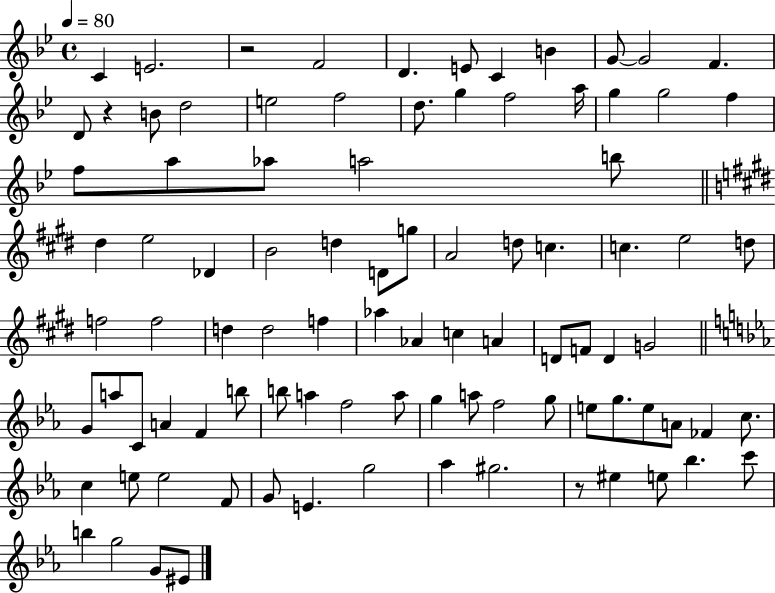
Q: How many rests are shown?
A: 3